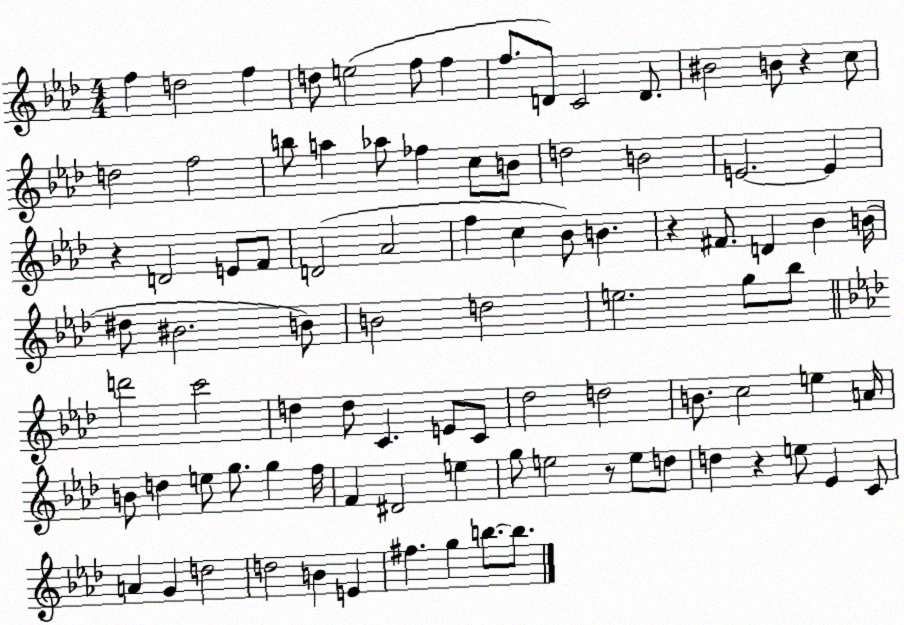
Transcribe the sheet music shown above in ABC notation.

X:1
T:
M:4/4
L:1/8
K:Ab
f2 =d4 f2 | =d (=e4 f f2 | f3/2 =D) C4 =D3/2 | ^B4 =B z2 c |
=d4 f4 | =b =a2 _a _f2 c =B | =d4 =B4 | =E6- =E2 |
z2 =D4 =E F | (=D4 A4 | f2 c2 B) =B3 | z2 ^F3/2 =D2 B2 (=B/2 |
^d ^B6 =B) | =B4 =d4 | =e6 g b ||
K:Ab
=d'4 c'4 | =d2 =d C3 =E C | d4 =d4 | =B3/2 c4 =e2 =A/2 |
=B =d2 =e g3/2 g2 f/2 | F2 ^D4 =e2 | g =e4 z =e =d | =d2 z2 =e _E2 C |
=A2 G2 =d4 | =d4 =B2 =E2 | ^f3 g2 =b3/2- =b3/2 |]